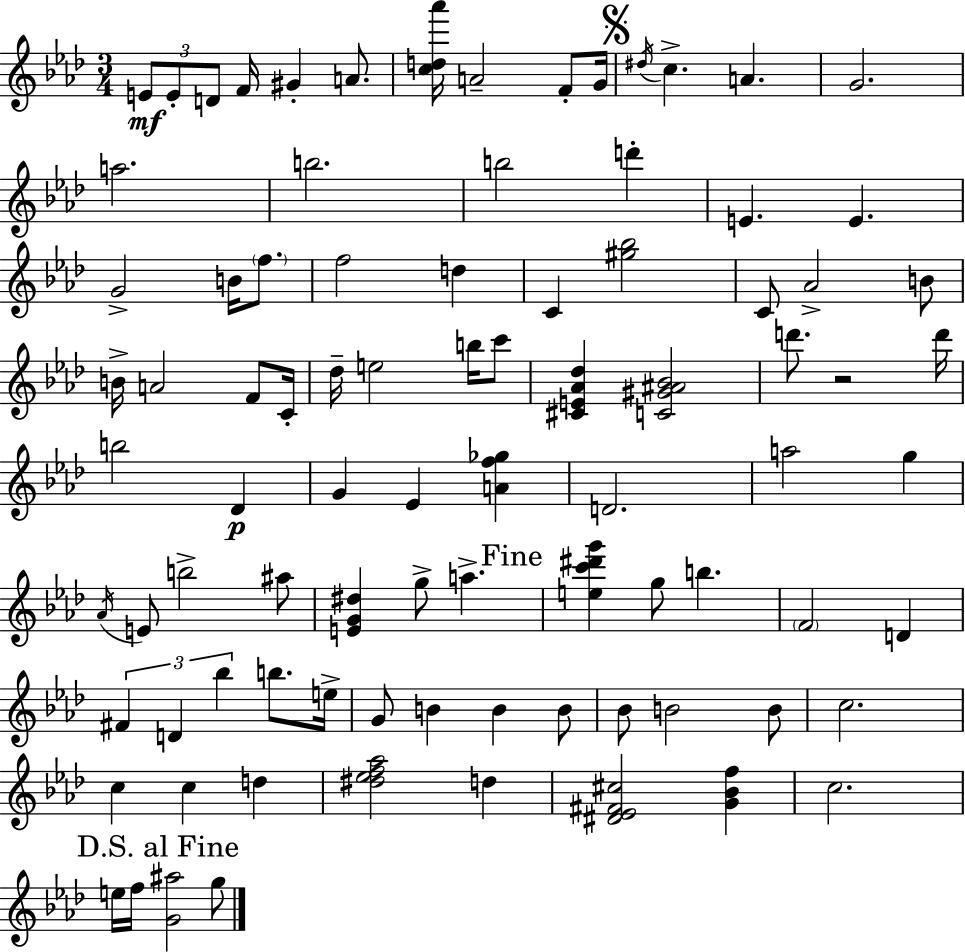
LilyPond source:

{
  \clef treble
  \numericTimeSignature
  \time 3/4
  \key aes \major
  \tuplet 3/2 { e'8\mf e'8-. d'8 } f'16 gis'4-. a'8. | <c'' d'' aes'''>16 a'2-- f'8-. g'16 | \mark \markup { \musicglyph "scripts.segno" } \acciaccatura { dis''16 } c''4.-> a'4. | g'2. | \break a''2. | b''2. | b''2 d'''4-. | e'4. e'4. | \break g'2-> b'16 \parenthesize f''8. | f''2 d''4 | c'4 <gis'' bes''>2 | c'8 aes'2-> b'8 | \break b'16-> a'2 f'8 c'16-. | des''16-- e''2 b''16 c'''8 | <cis' e' aes' des''>4 <c' gis' ais' bes'>2 | d'''8. r2 d'''16 | \break b''2 des'4\p | g'4 ees'4 <a' f'' ges''>4 | d'2. | a''2 g''4 | \break \acciaccatura { aes'16 } e'8 b''2-> ais''8 | <e' g' dis''>4 g''8-> a''4.-> | \once \override Score.RehearsalMark.break-visibility = #begin-of-line-invisible \once \override Score.RehearsalMark.self-alignment-X = #RIGHT \mark "Fine" <e'' c''' dis''' g'''>4 g''8 b''4. | \parenthesize f'2 d'4 | \break \tuplet 3/2 { fis'4 d'4 bes''4 } b''8. e''16-> | g'8 b'4 b'4 b'8 | bes'8 b'2 b'8 | c''2. | \break c''4 c''4 d''4 | <dis'' ees'' f'' aes''>2 d''4 | <dis' ees' fis' cis''>2 <g' bes' f''>4 | c''2. | \break e''16 f''16 <g' ais''>2 g''8 | \once \override Score.RehearsalMark.break-visibility = #begin-of-line-invisible \once \override Score.RehearsalMark.self-alignment-X = #RIGHT \mark "D.S. al Fine" \bar "|."
}